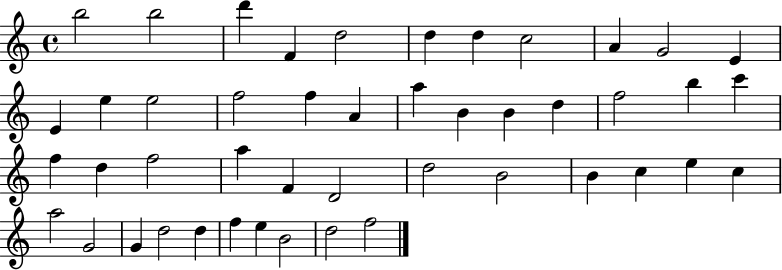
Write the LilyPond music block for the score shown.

{
  \clef treble
  \time 4/4
  \defaultTimeSignature
  \key c \major
  b''2 b''2 | d'''4 f'4 d''2 | d''4 d''4 c''2 | a'4 g'2 e'4 | \break e'4 e''4 e''2 | f''2 f''4 a'4 | a''4 b'4 b'4 d''4 | f''2 b''4 c'''4 | \break f''4 d''4 f''2 | a''4 f'4 d'2 | d''2 b'2 | b'4 c''4 e''4 c''4 | \break a''2 g'2 | g'4 d''2 d''4 | f''4 e''4 b'2 | d''2 f''2 | \break \bar "|."
}